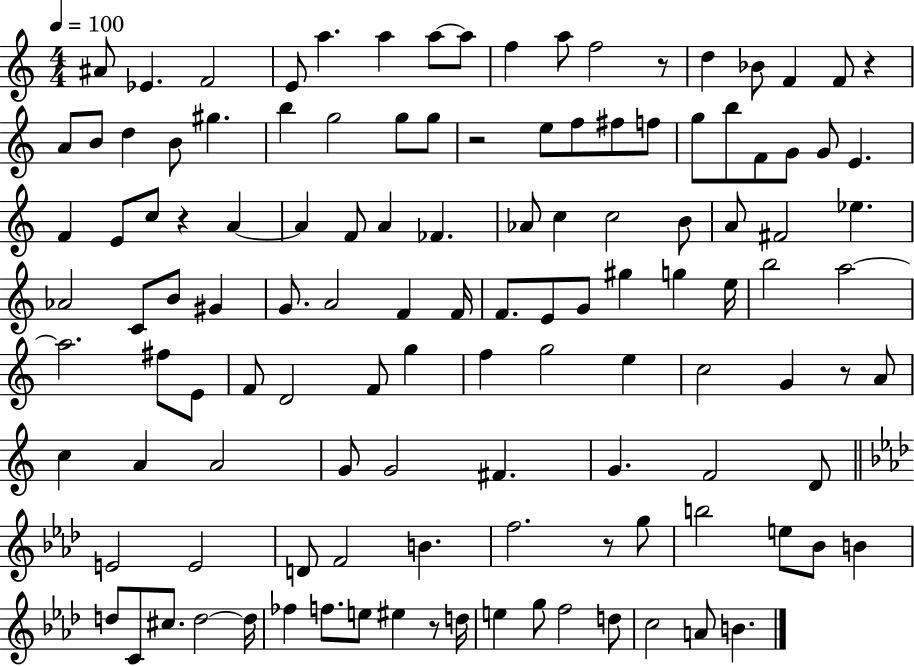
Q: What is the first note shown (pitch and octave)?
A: A#4